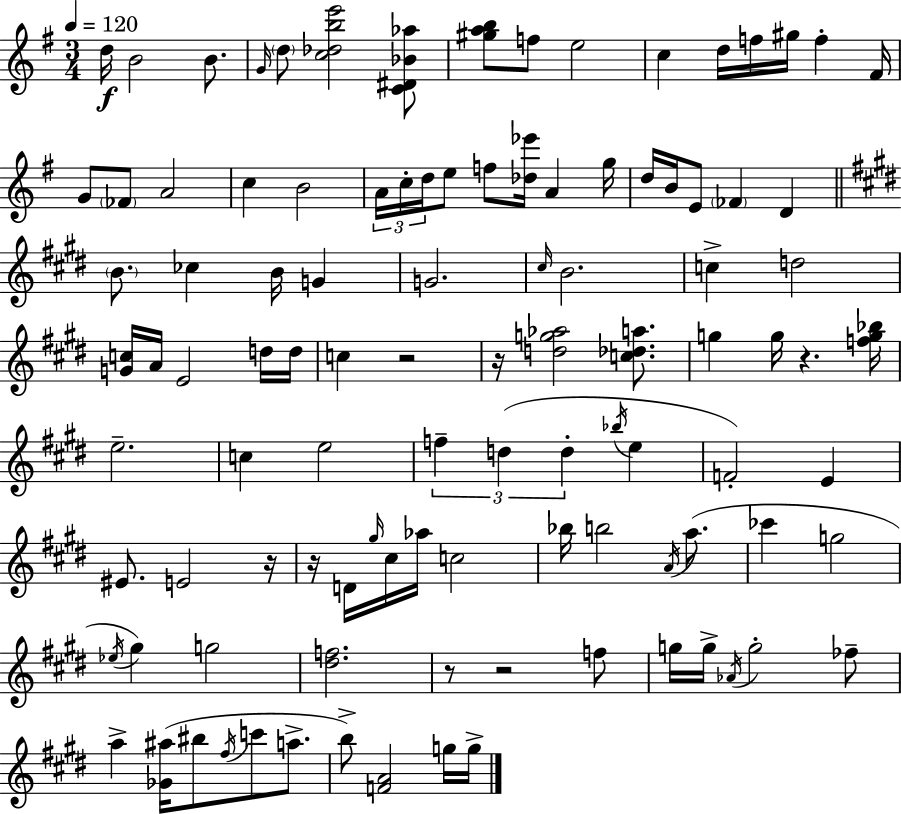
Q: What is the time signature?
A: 3/4